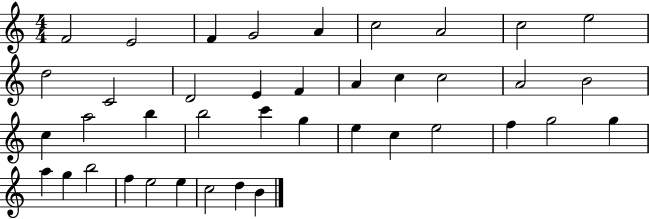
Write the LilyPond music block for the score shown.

{
  \clef treble
  \numericTimeSignature
  \time 4/4
  \key c \major
  f'2 e'2 | f'4 g'2 a'4 | c''2 a'2 | c''2 e''2 | \break d''2 c'2 | d'2 e'4 f'4 | a'4 c''4 c''2 | a'2 b'2 | \break c''4 a''2 b''4 | b''2 c'''4 g''4 | e''4 c''4 e''2 | f''4 g''2 g''4 | \break a''4 g''4 b''2 | f''4 e''2 e''4 | c''2 d''4 b'4 | \bar "|."
}